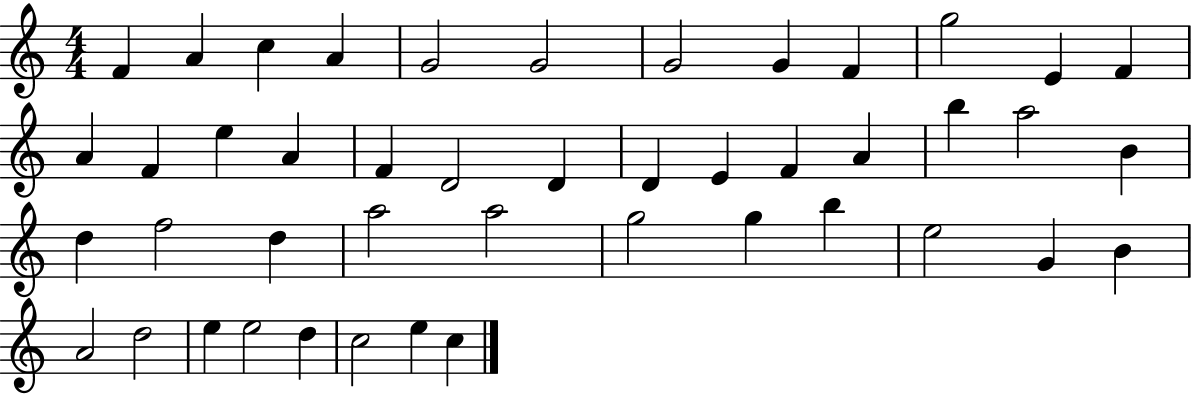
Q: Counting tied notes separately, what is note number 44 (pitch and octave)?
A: E5